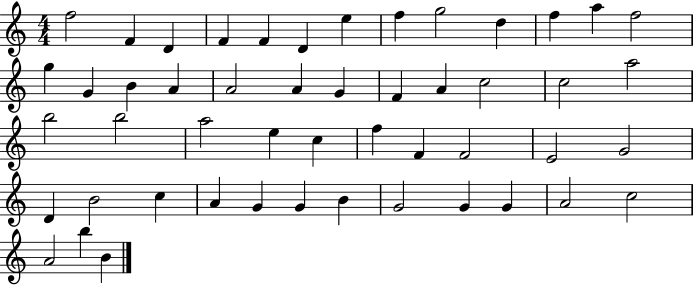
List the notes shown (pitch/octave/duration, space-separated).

F5/h F4/q D4/q F4/q F4/q D4/q E5/q F5/q G5/h D5/q F5/q A5/q F5/h G5/q G4/q B4/q A4/q A4/h A4/q G4/q F4/q A4/q C5/h C5/h A5/h B5/h B5/h A5/h E5/q C5/q F5/q F4/q F4/h E4/h G4/h D4/q B4/h C5/q A4/q G4/q G4/q B4/q G4/h G4/q G4/q A4/h C5/h A4/h B5/q B4/q